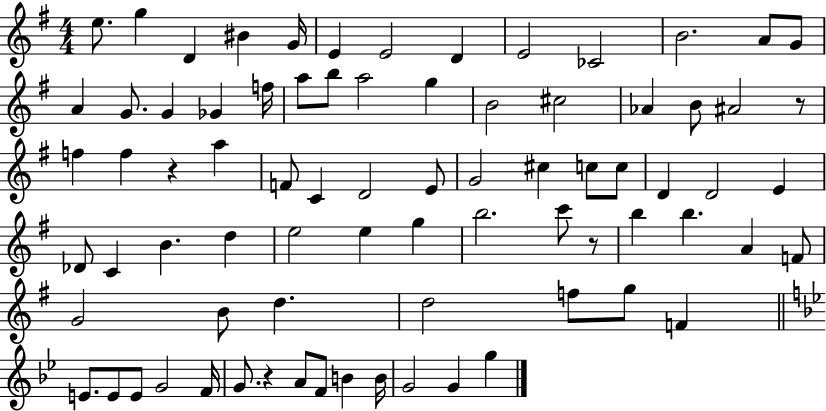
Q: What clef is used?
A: treble